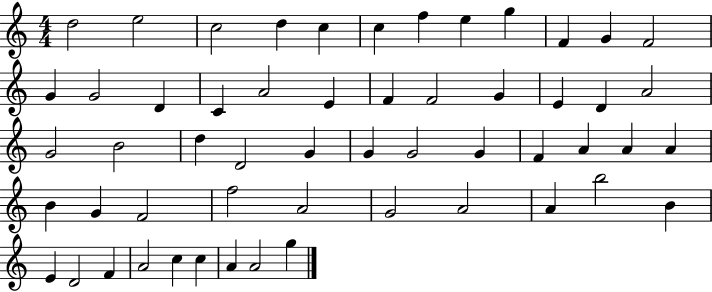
X:1
T:
M:4/4
L:1/8
K:C
d4 e4 | c4 d2 c2 | c2 f2 e2 g2 | F2 G2 F4 |
G2 G4 D2 | C2 A4 E2 | F2 F4 G2 | E2 D2 A4 |
G4 B4 | d2 D4 G2 | G2 G4 G2 | F2 A2 A2 A2 |
B2 G2 F4 | f4 A4 | G4 A4 | A2 b4 B2 |
E2 D4 F2 | A4 c2 c2 | A2 A4 g2 |]